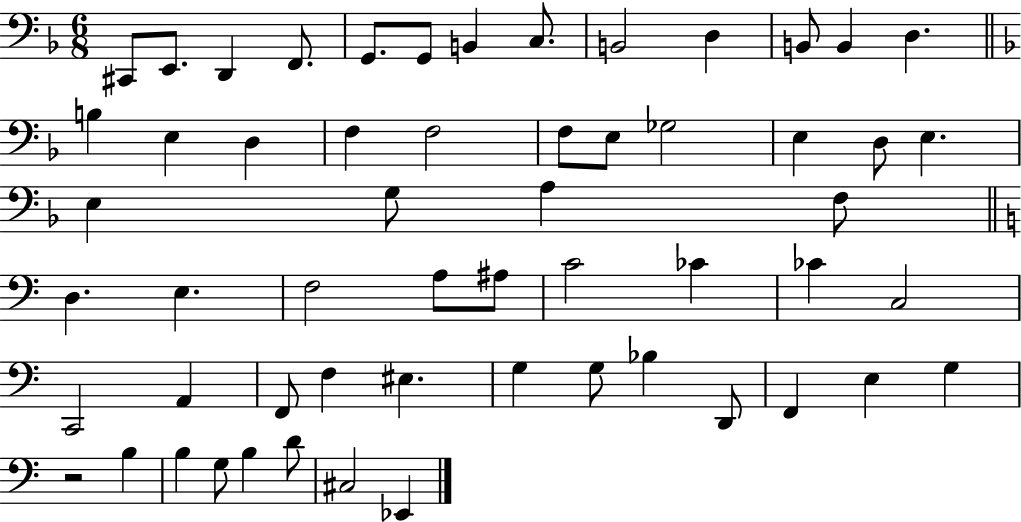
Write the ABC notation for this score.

X:1
T:
M:6/8
L:1/8
K:F clef=bass
^C,, E,,3/2 D,,2 F,,3/2 | G,,3/2 G,, =B,,2 C,3/2 | =B,,4 D,2 | =B,, =B,,2 D,3 ||
K:Dm clef=bass
=B,2 E,2 D,2 | F,2 F,4 | F, E, _G,4 | E,2 D, E,3 |
E,2 G, A,2 F, ||
K:C clef=bass
D,3 E,3 | F,4 A, ^A, | C4 _C2 | _C2 =C,4 |
C,,4 A,,2 | F,, F,2 ^E,3 | G,2 G, _B,2 D,, | F,,2 E,2 G,2 |
z4 B,2 | B,2 G, B,2 D | ^C,4 _E,,2 |]